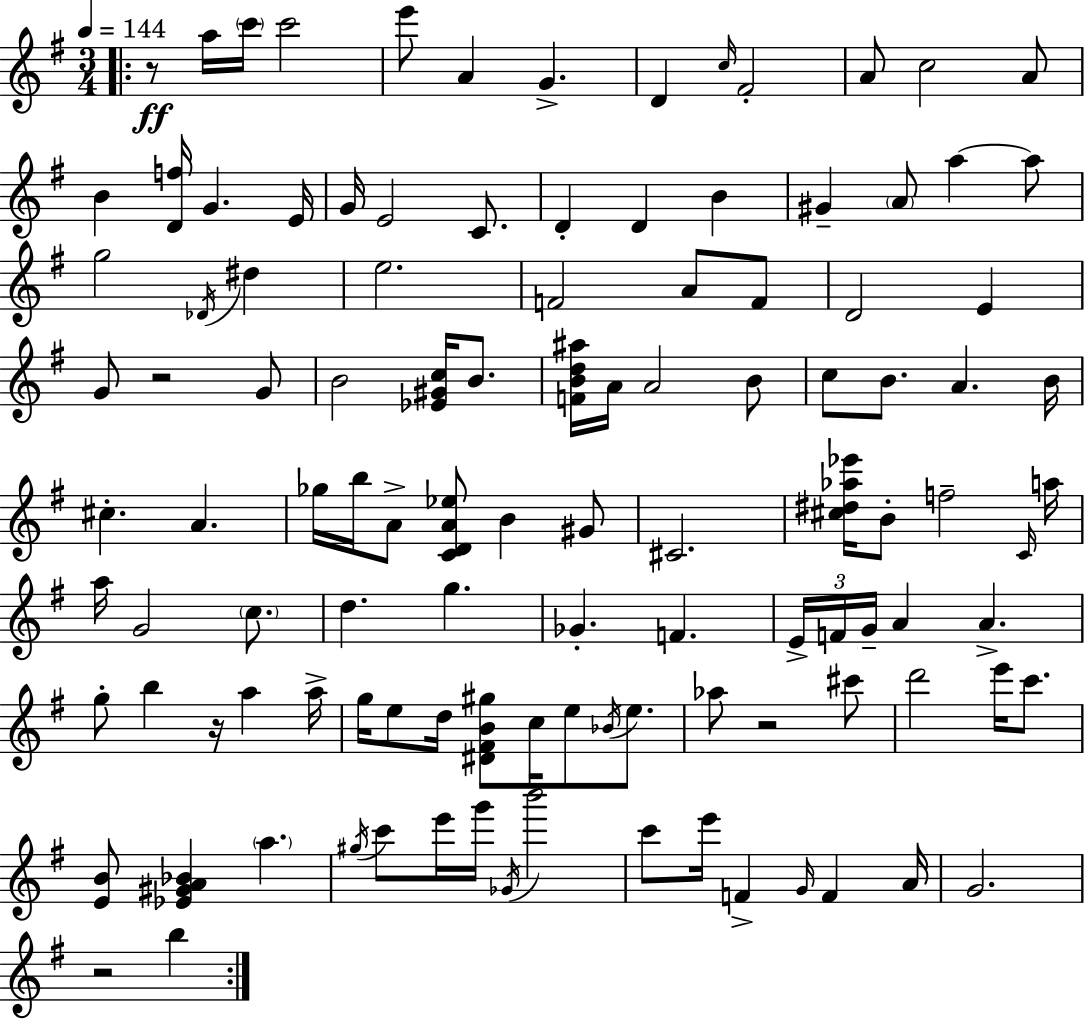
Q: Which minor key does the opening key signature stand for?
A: E minor